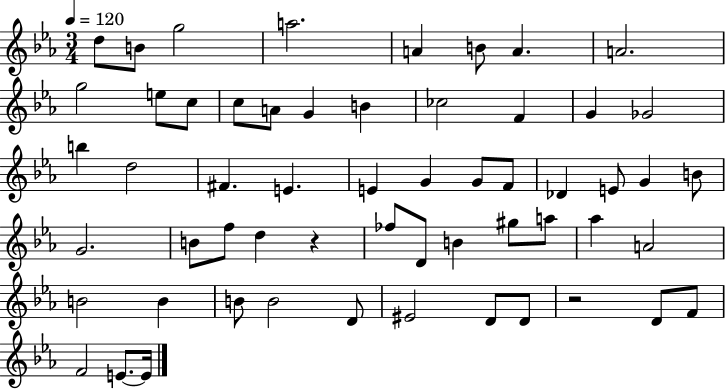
D5/e B4/e G5/h A5/h. A4/q B4/e A4/q. A4/h. G5/h E5/e C5/e C5/e A4/e G4/q B4/q Cb5/h F4/q G4/q Gb4/h B5/q D5/h F#4/q. E4/q. E4/q G4/q G4/e F4/e Db4/q E4/e G4/q B4/e G4/h. B4/e F5/e D5/q R/q Fb5/e D4/e B4/q G#5/e A5/e Ab5/q A4/h B4/h B4/q B4/e B4/h D4/e E#4/h D4/e D4/e R/h D4/e F4/e F4/h E4/e. E4/s